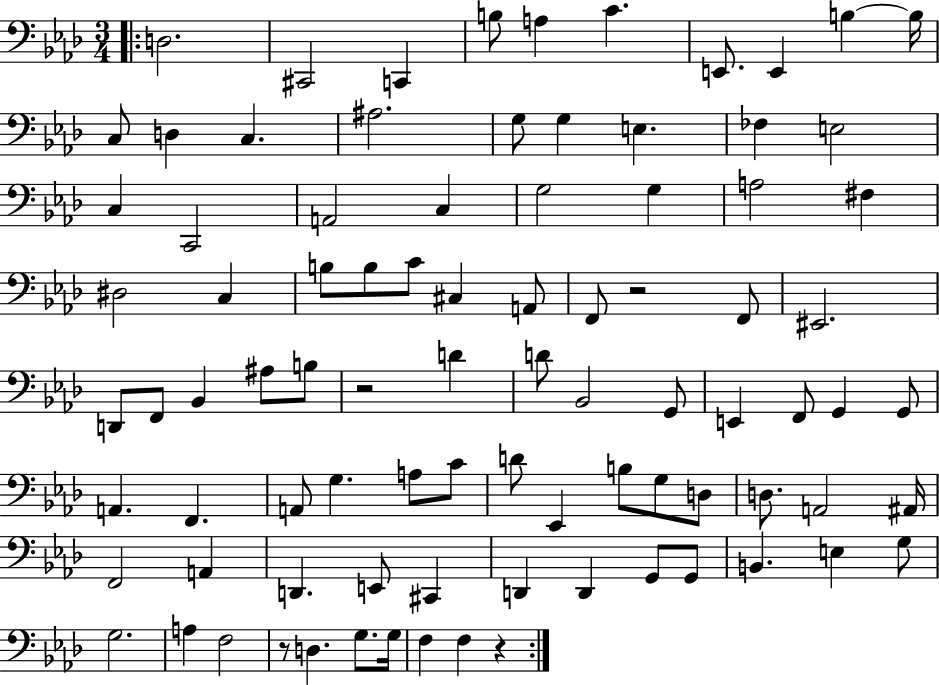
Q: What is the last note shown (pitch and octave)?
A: F3